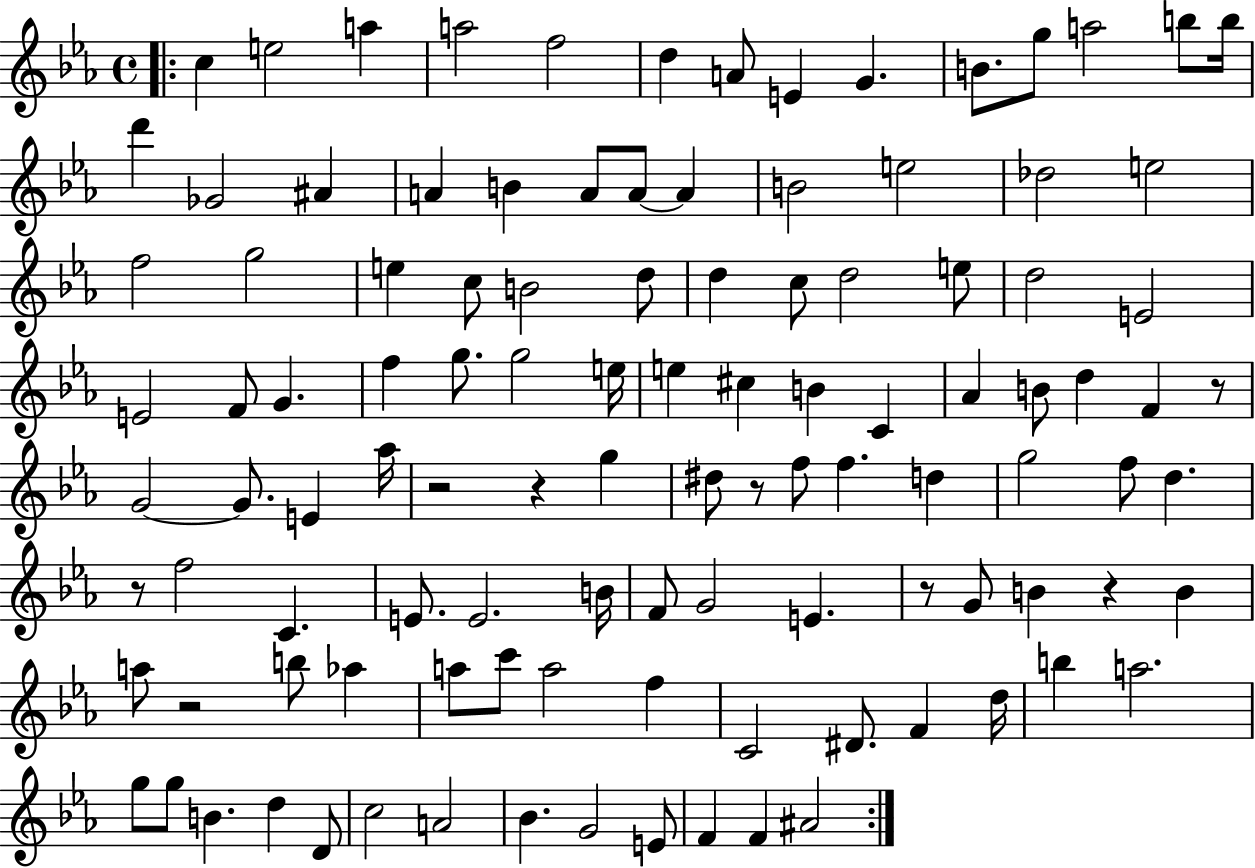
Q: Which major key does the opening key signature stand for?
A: Eb major